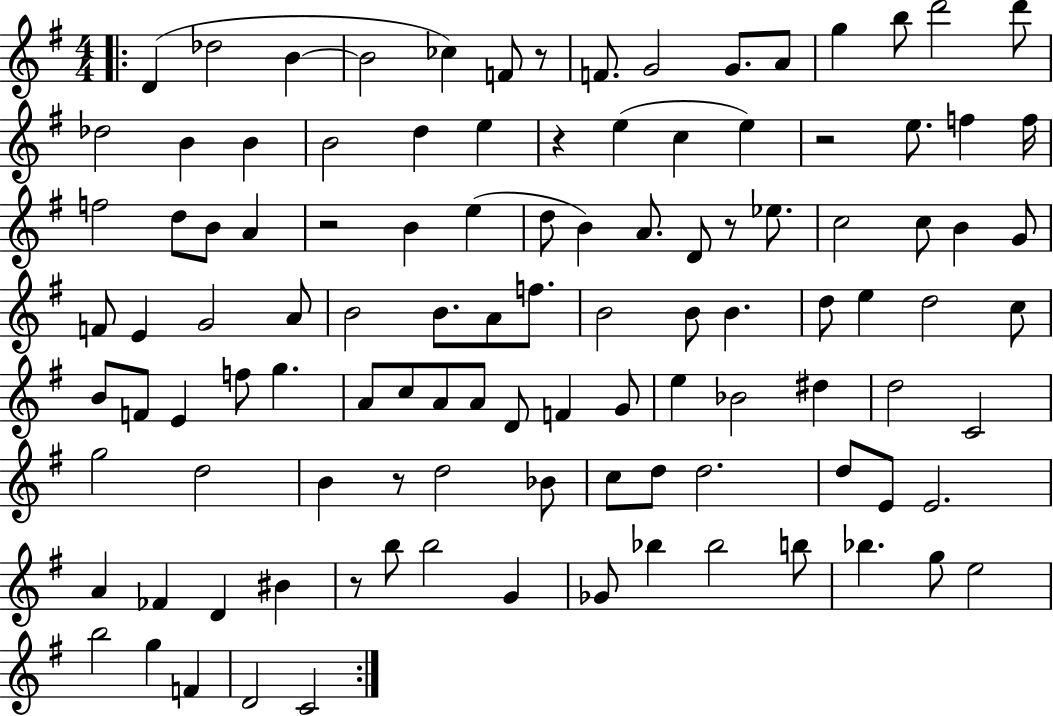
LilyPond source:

{
  \clef treble
  \numericTimeSignature
  \time 4/4
  \key g \major
  \repeat volta 2 { \bar ".|:" d'4( des''2 b'4~ | b'2 ces''4) f'8 r8 | f'8. g'2 g'8. a'8 | g''4 b''8 d'''2 d'''8 | \break des''2 b'4 b'4 | b'2 d''4 e''4 | r4 e''4( c''4 e''4) | r2 e''8. f''4 f''16 | \break f''2 d''8 b'8 a'4 | r2 b'4 e''4( | d''8 b'4) a'8. d'8 r8 ees''8. | c''2 c''8 b'4 g'8 | \break f'8 e'4 g'2 a'8 | b'2 b'8. a'8 f''8. | b'2 b'8 b'4. | d''8 e''4 d''2 c''8 | \break b'8 f'8 e'4 f''8 g''4. | a'8 c''8 a'8 a'8 d'8 f'4 g'8 | e''4 bes'2 dis''4 | d''2 c'2 | \break g''2 d''2 | b'4 r8 d''2 bes'8 | c''8 d''8 d''2. | d''8 e'8 e'2. | \break a'4 fes'4 d'4 bis'4 | r8 b''8 b''2 g'4 | ges'8 bes''4 bes''2 b''8 | bes''4. g''8 e''2 | \break b''2 g''4 f'4 | d'2 c'2 | }
}